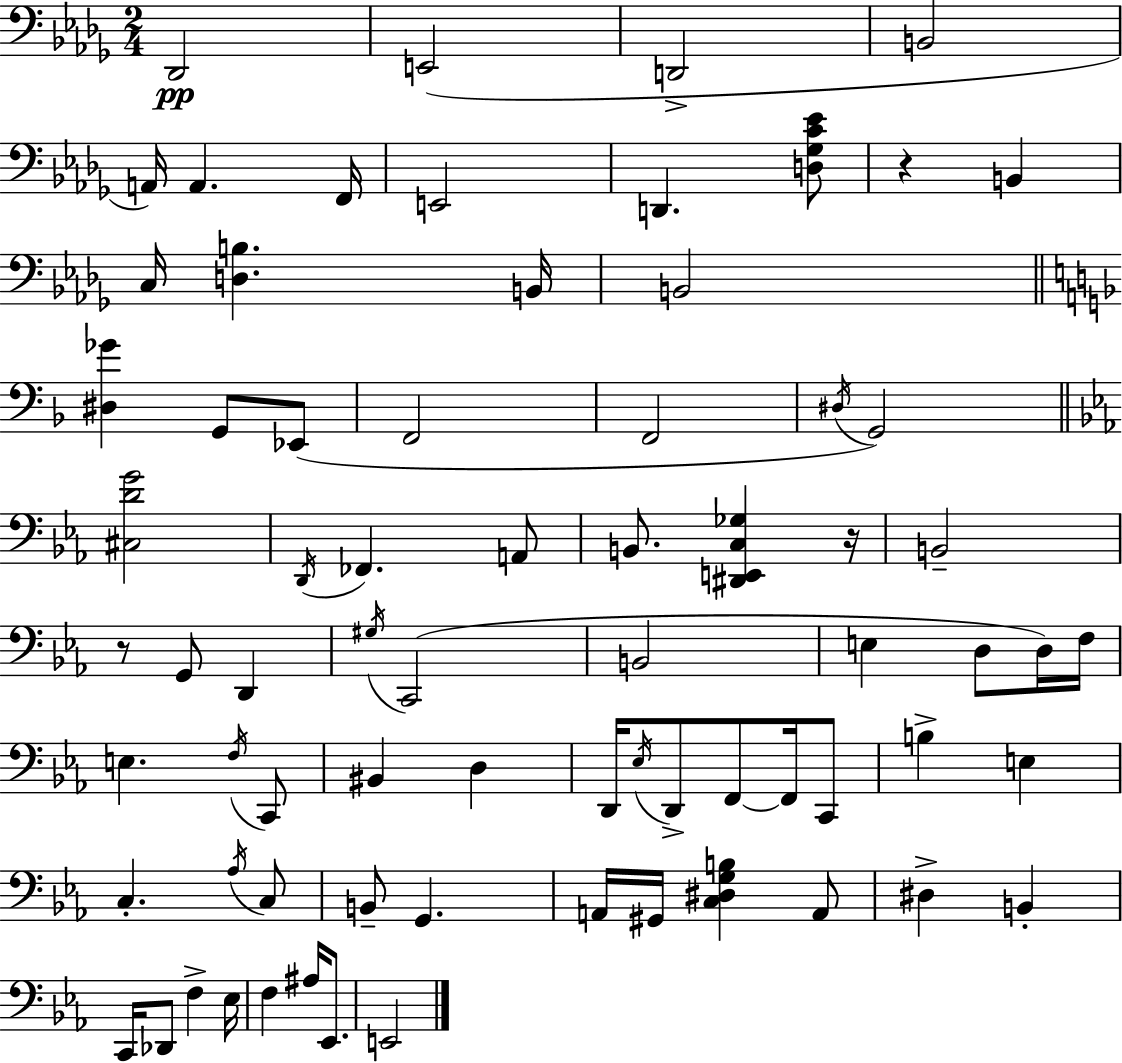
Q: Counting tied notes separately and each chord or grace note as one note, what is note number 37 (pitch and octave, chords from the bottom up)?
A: D3